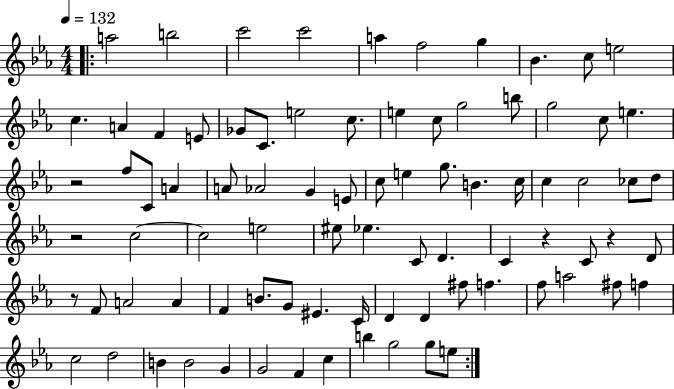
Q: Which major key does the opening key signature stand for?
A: Eb major